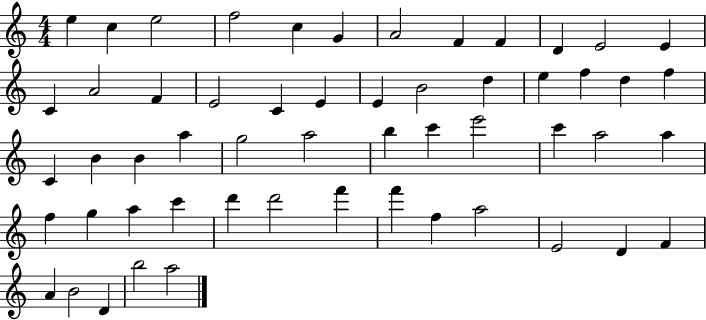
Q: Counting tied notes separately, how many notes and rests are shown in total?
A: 55